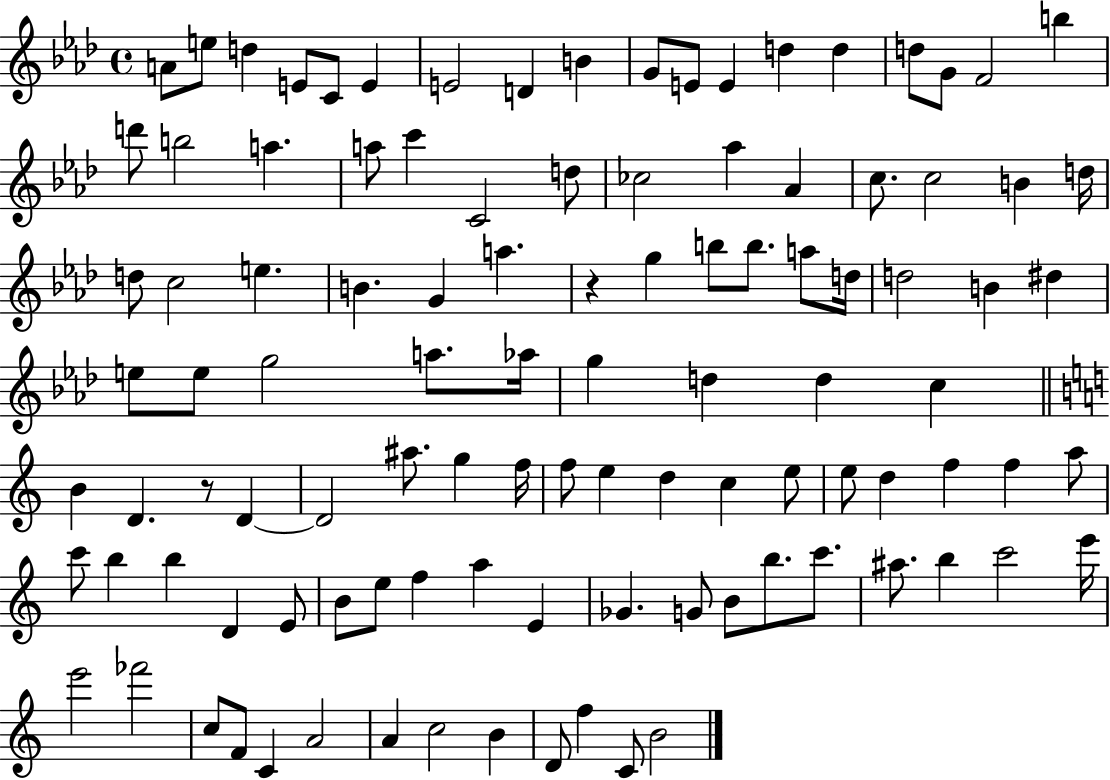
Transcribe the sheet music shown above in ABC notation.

X:1
T:
M:C
L:1/8
K:Ab
=A =e =d2 =E C =E2 | =E4 =D2 =B2 | G =E =E2 =d2 =d2 | =d G F4 =b2 |
=d' =b4 =a3 | =a c'2 C4 =d | _c4 a2 A2 | c3/2 c4 =B2 =d/2 |
=d c4 =e3 | =B3 G2 =a3 | z2 g2 =b =b3/2 =a =d/2 | =d4 =B2 ^d2 |
=e =e g4 =a3/2 _a/2 | g2 =d2 =d2 c2 ||
K:Am
B2 D3 z D2- | D4 ^a3/2 g2 f/2 | f e2 d2 c2 e | e d2 f2 f2 a |
c' b2 b2 D2 E | B e f2 a2 E2 | _G3 =G B b3/2 c'3/2 | ^a3/2 b2 c'4 e'/2 |
e'4 _f'4 | c F C2 A4 | A2 c4 B2 | D f2 C B4 |]